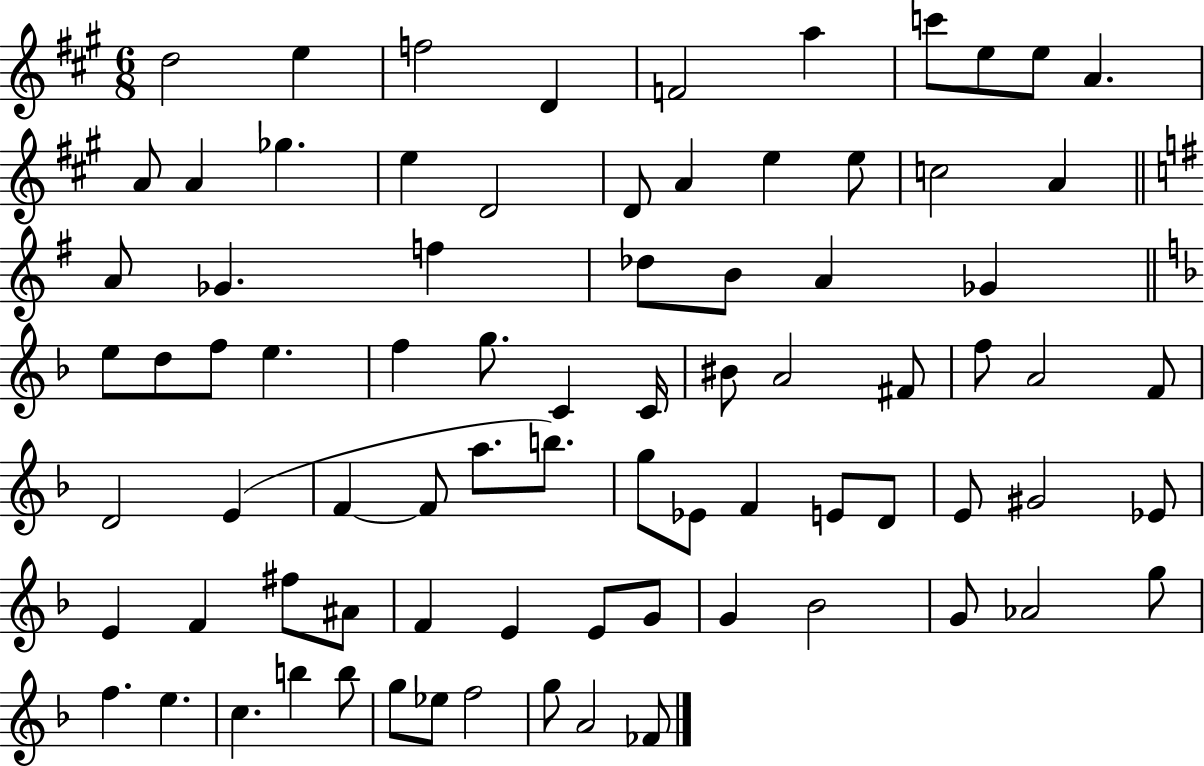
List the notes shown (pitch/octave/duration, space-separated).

D5/h E5/q F5/h D4/q F4/h A5/q C6/e E5/e E5/e A4/q. A4/e A4/q Gb5/q. E5/q D4/h D4/e A4/q E5/q E5/e C5/h A4/q A4/e Gb4/q. F5/q Db5/e B4/e A4/q Gb4/q E5/e D5/e F5/e E5/q. F5/q G5/e. C4/q C4/s B#4/e A4/h F#4/e F5/e A4/h F4/e D4/h E4/q F4/q F4/e A5/e. B5/e. G5/e Eb4/e F4/q E4/e D4/e E4/e G#4/h Eb4/e E4/q F4/q F#5/e A#4/e F4/q E4/q E4/e G4/e G4/q Bb4/h G4/e Ab4/h G5/e F5/q. E5/q. C5/q. B5/q B5/e G5/e Eb5/e F5/h G5/e A4/h Fb4/e